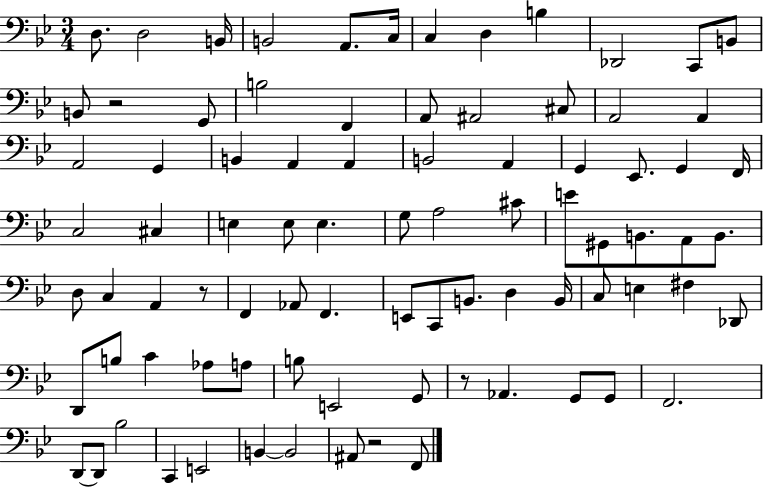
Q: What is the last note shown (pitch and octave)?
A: F2